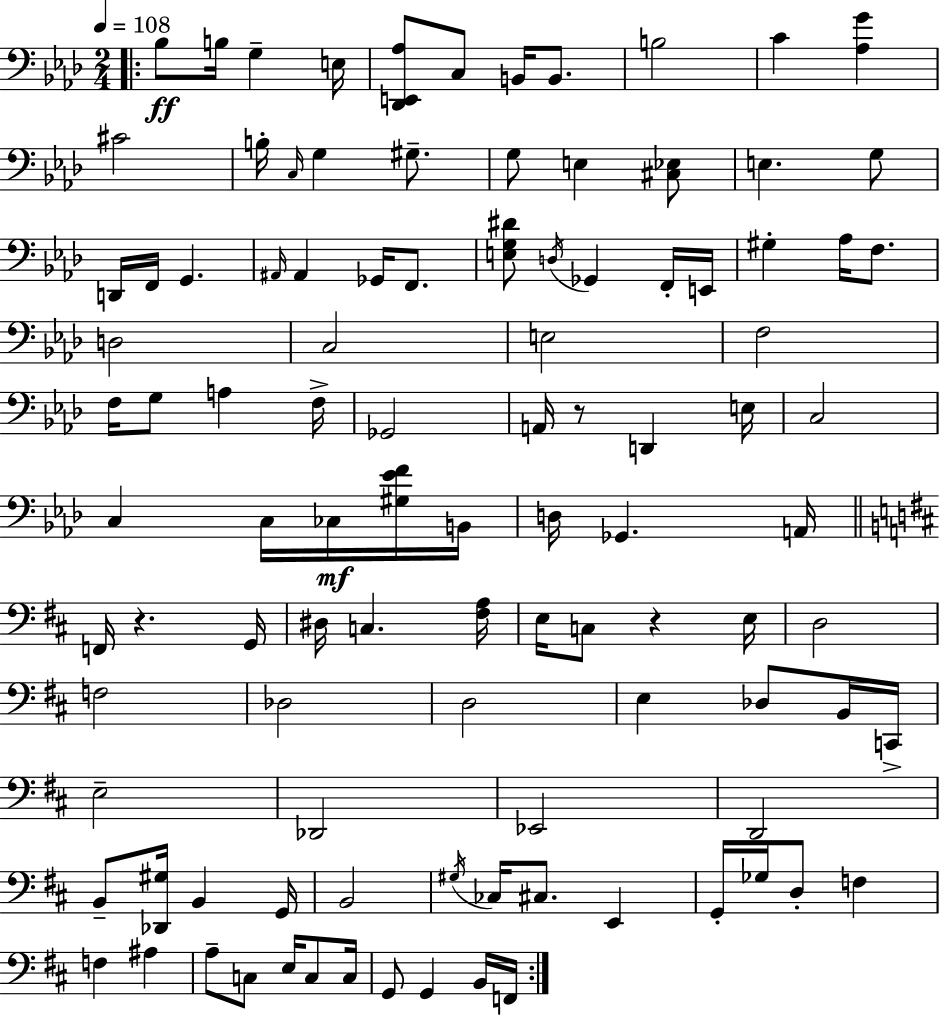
X:1
T:
M:2/4
L:1/8
Q:1/4=108
K:Fm clef=bass
|: !ff!B, =B,/2 !tenuto!G,2 =E,/2 | [D,,=E,,A,] C, =B,,/2 =B,,3/2 | =B,4 | C2 [A,G]2 |
^C4 | .=B,/2 {C,/2} G,2 !tenuto!^G,3/2 | G, =E,2 [^C,_E,] | =E,3 G, |
=D,,/2 F,,/2 G,,3 | {^A,,/2} ^A,,2 _G,,/2 F,,3/2 | [=E,G,^D] {/=D,/2} _G,,2 .F,,/2 =E,,/2 | .^G,2 A,/2 F,3/2 |
=D,4 | C,4 | =E,4 | F,4 |
F,/2 G, =A,2 !accent!F,/2 | _G,,4 | =A,,/2 z =D,,2 =E,/2 | C,4 |
C,2 C,/2 !mf!_C,/2 [^G,EF]/2 =B,,/2 | =D,/2 _G,,3 =A,,/2 ||
K:D clef=bass
=F,,/2 z3 G,,/2 | ^D,/2 =C,3 [F,A,]/2 | E,/2 =C, z2 E,/2 | D,4 |
=F,4 | _D,4 | D,4 | E,2 _D, B,,/2 !accent!=C,,/2 |
!tenuto!E,4 | _D,,4 | _E,,4 | D,,4 |
!tenuto!B,, [_D,,^G,]/2 B,,2 =G,,/2 | B,,4 | {/^G,/2} _C,/2 ^C,3/2 E,,2 | .G,,/2 _G,/2 .D, =F,2 |
=F,2 ^A,2 | !tenuto!A, =C, E,/2 =C, =C,/2 | G,, G,,2 B,,/2 =F,,/2 :|